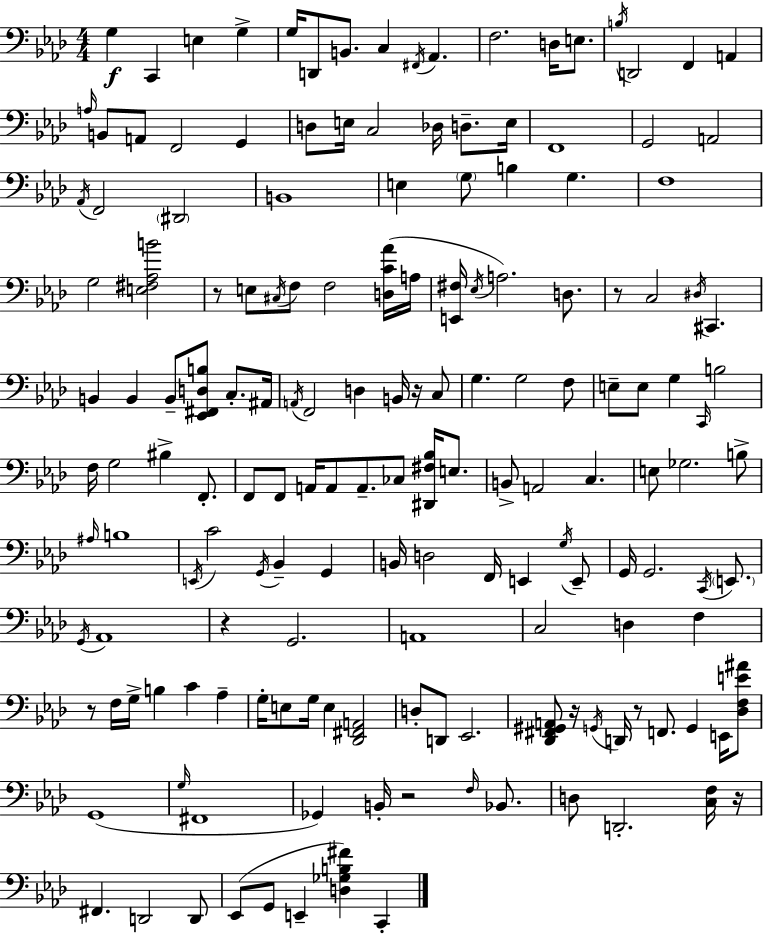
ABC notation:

X:1
T:
M:4/4
L:1/8
K:Fm clef=bass
!f!G,2 C,,2 =E,2 !accent!G,2 | G,/2 =D,, =B,,3/2 C,2 {/^F,,/2} A,,3 | F,6 =D,/2 =E,3/2 | {/=B,/2} =D,,4 F,,2 =A,,2 |
{=A,/2} =B,, =A,, F,,4 G,,2 | =D, =E,/2 C,4 _D,/2 !tenuto!=D,3/2 =E,/2 | F,,8 | G,,4 =A,,4 |
{/A,,/2} F,,4 ^D,,4 | =B,,8 | =E,2 G, =B,2 G,3 | F,8 |
G,4 [=E,^F,A,=B]4 | z =E, {/^C,/2} F, F,4 ([=D,=CA]/2 =A,/2 | [=E,,^F,]/2 {/_E,/2} =A,6) =D,3/2 | z C,4 {/^D,/2} ^C,,3 |
=B,,2 =B,,2 !tenuto!=B,, [E,,^F,,=D,=B,] .C,3/2 ^A,,/2 | {/=A,,/2} F,,4 =D,2 =B,,/2 z/2 C, | G,3 G,4 F, | !tenuto!=E, =E, G,2 {C,,/2} =B,4 |
F,/2 G,4 !accent!^B,2 .F,,3/2 | F,, F,, =A,,/2 =A,, !tenuto!=A,,3/2 _C, [^D,,^F,B,]/2 =E,3/2 | !accent!=B,, =A,,4 C,3 | =E, _G,6 !accent!=B, |
{^A,/2} =B,8 | {/=E,,/2} C4 {/G,,/2} !tenuto!B,,2 G,,2 | =B,,/2 =D,4 F,,/2 =E,,2 {/G,/2} !tenuto!=E,, | G,,/2 G,,6 {/C,,/2} =E,,3/2 |
{/G,,/2} A,,8 | z2 G,,6 | =A,,8 | C,4 =D,2 F,2 |
z F,/2 !accent!G,/2 =B,2 C2 !tenuto!A,2 | .G,/2 =E, G,/2 =E,2 [D,,^F,,=A,,]4 | .=D, =D,, E,,6 | [D,,^F,,^G,,=A,,] z/2 {/=G,,/2} =D,,/2 z =F,,3/2 =G,,2 =E,,/2 [_D,=F,=E^A] |
(G,,8 | {G,/2} ^F,,8 | _G,,2) .=B,,/2 z4 {F,/2} _B,,3/2 | =D, .=D,,6 [C,F,]/2 z/2 |
^F,,3 =D,,4 =D,, | (E,, G,, !tenuto!=E,,2 [=D,_G,=B,^F]2) .C,,2 |]